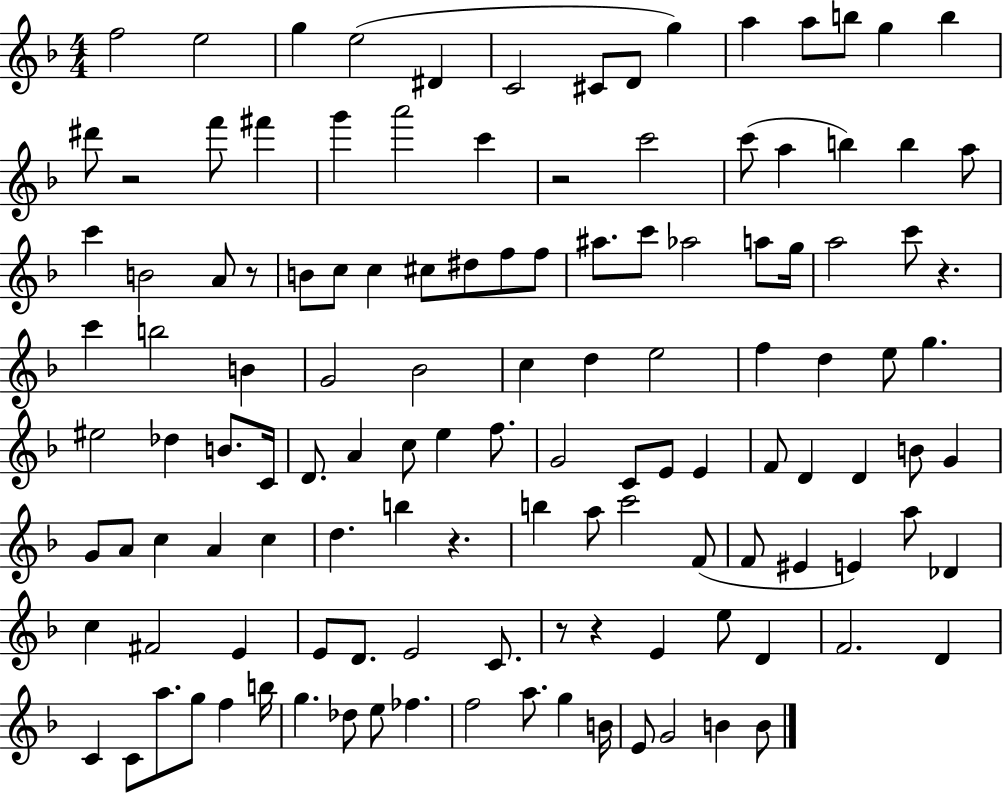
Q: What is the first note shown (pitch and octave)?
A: F5